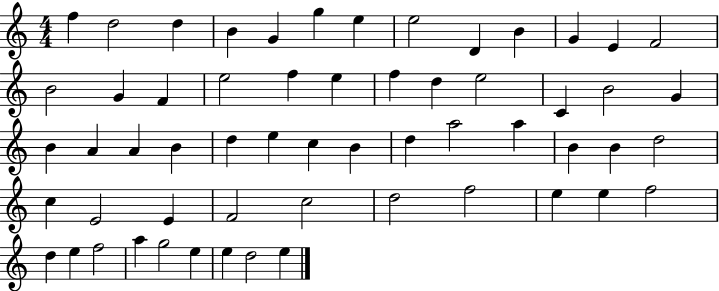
{
  \clef treble
  \numericTimeSignature
  \time 4/4
  \key c \major
  f''4 d''2 d''4 | b'4 g'4 g''4 e''4 | e''2 d'4 b'4 | g'4 e'4 f'2 | \break b'2 g'4 f'4 | e''2 f''4 e''4 | f''4 d''4 e''2 | c'4 b'2 g'4 | \break b'4 a'4 a'4 b'4 | d''4 e''4 c''4 b'4 | d''4 a''2 a''4 | b'4 b'4 d''2 | \break c''4 e'2 e'4 | f'2 c''2 | d''2 f''2 | e''4 e''4 f''2 | \break d''4 e''4 f''2 | a''4 g''2 e''4 | e''4 d''2 e''4 | \bar "|."
}